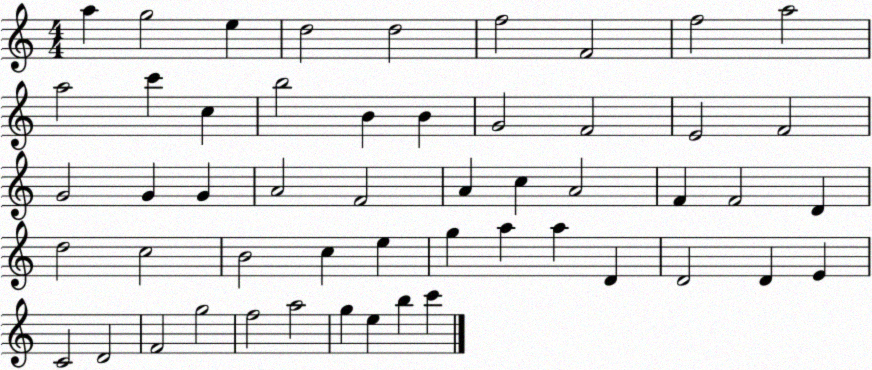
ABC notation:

X:1
T:
M:4/4
L:1/8
K:C
a2 g4 e2 | d4 d4 | f4 F4 | f4 a4 |
a4 c'2 c2 | b4 B2 B2 | G4 F4 | E4 F4 |
G4 G2 G2 | A4 F4 | A2 c2 A4 | F2 F4 D2 |
d4 c4 | B4 c2 e2 | g2 a2 a2 D2 | D4 D2 E2 |
C4 D4 | F4 g4 | f4 a4 | g2 e2 b2 c'2 |]